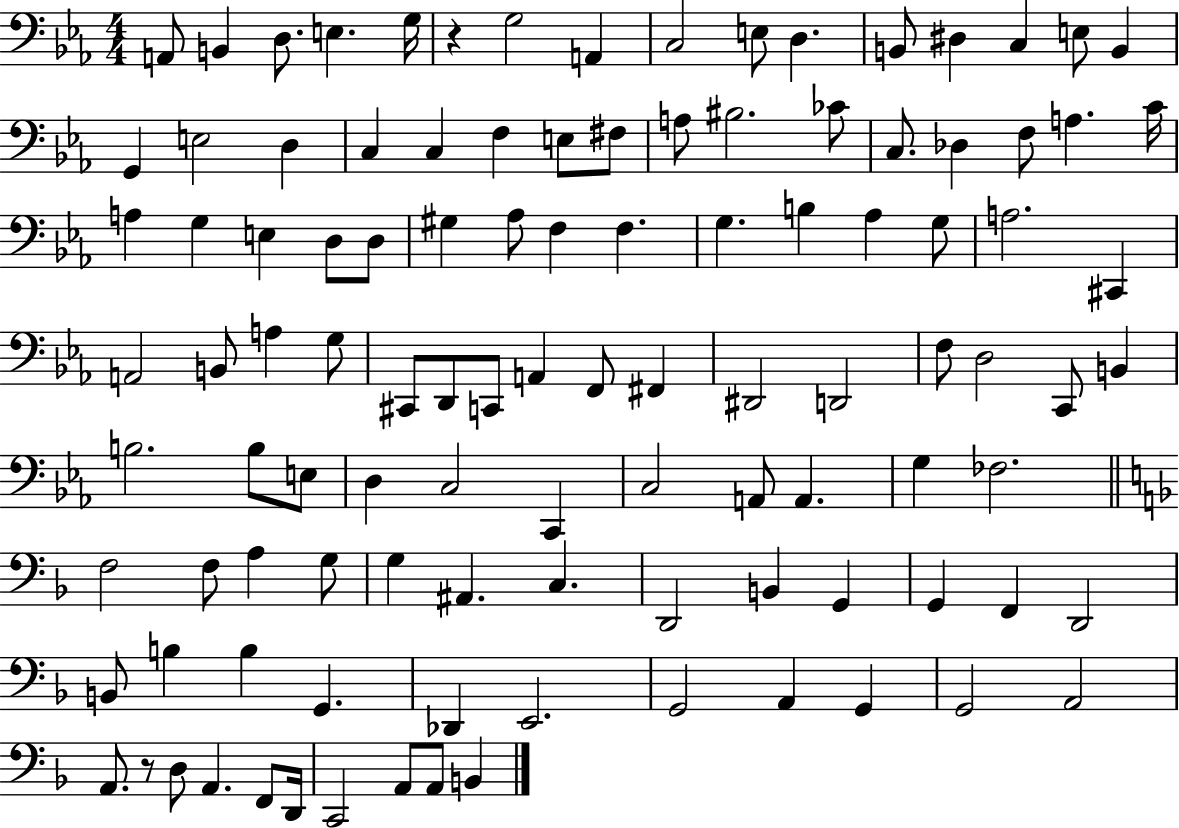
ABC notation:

X:1
T:
M:4/4
L:1/8
K:Eb clef=bass
=A,, =B,,2 D,3/2 =E,3 G,/2 | z2 G,4 =A,,2 | C,4 =E, D,3 | =B,, ^D,2 C,2 =E, =B,,2 |
G,,2 =E,4 D,2 | C,2 C,2 F,2 =E, ^F, | =A, ^B,6 _C | C,3/2 _D,2 F, =A,3 C/2 |
=A,2 G,2 =E,2 D, D, | ^G,2 A, F,2 F,3 | G,3 =B,2 A,2 G, | =A,6 ^C,,2 |
=A,,4 =B,, =A,2 G, | ^C,, D,, =C,, =A,,2 F,, ^F,,2 | ^D,,4 =D,,4 | F, D,4 C,, =B,,2 |
=B,6 =B, =E, | D,2 C,4 C,,2 | C,4 =A,, =A,,3 | G,2 _F,6 ||
K:F clef=bass
F,4 F, A,2 G, | G,2 ^A,,3 C,3 | D,,4 =B,,2 G,,2 | G,,2 F,,2 D,,4 |
=B,, =B,2 =B,2 G,,3 | _D,,2 E,,6 | G,,4 A,,2 G,,2 | G,,4 A,,4 |
A,,3/2 z D, A,,3 F,, D,,/2 | C,,4 A,, A,, =B,,2 |]